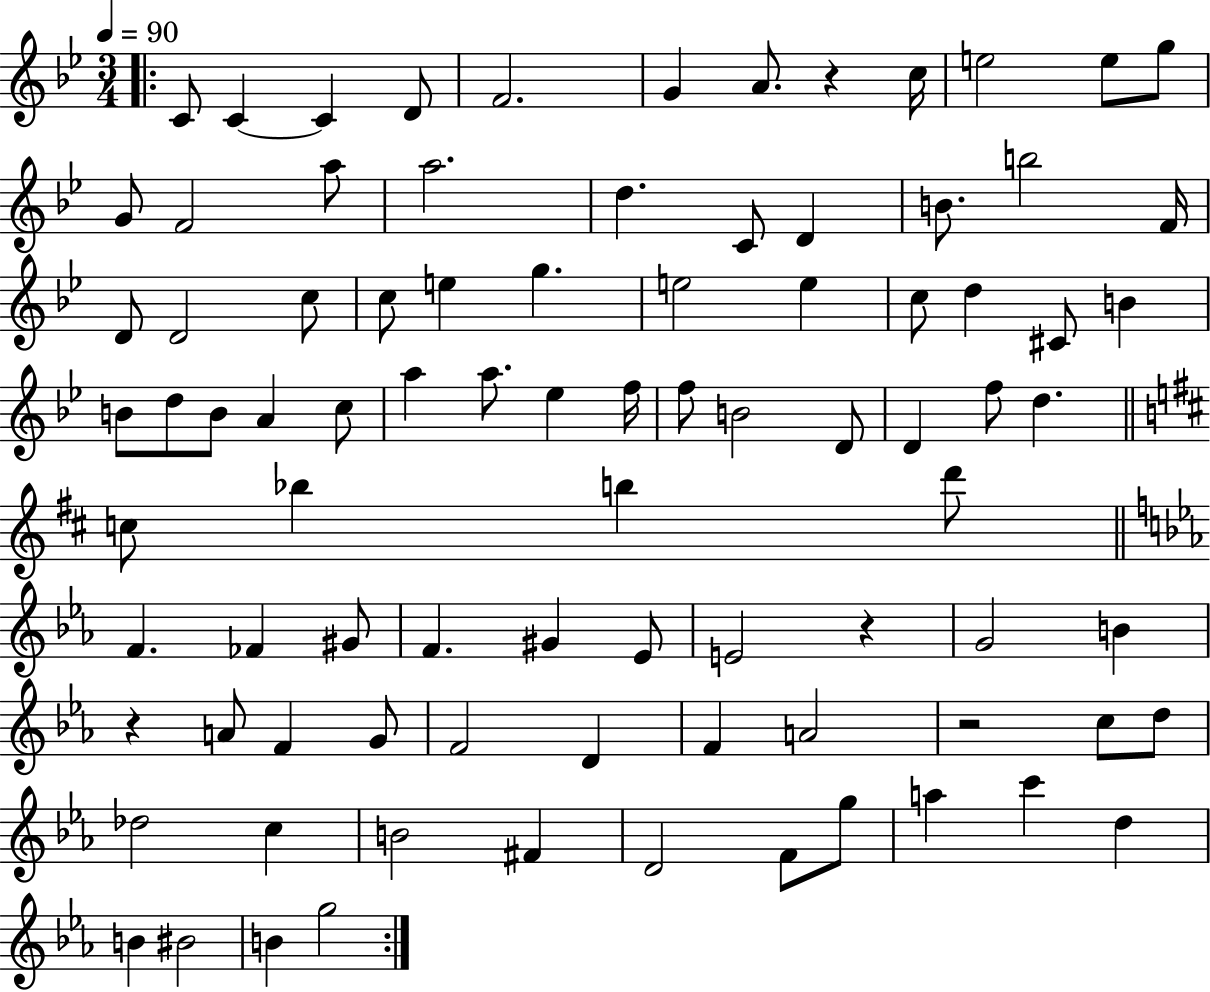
{
  \clef treble
  \numericTimeSignature
  \time 3/4
  \key bes \major
  \tempo 4 = 90
  \repeat volta 2 { \bar ".|:" c'8 c'4~ c'4 d'8 | f'2. | g'4 a'8. r4 c''16 | e''2 e''8 g''8 | \break g'8 f'2 a''8 | a''2. | d''4. c'8 d'4 | b'8. b''2 f'16 | \break d'8 d'2 c''8 | c''8 e''4 g''4. | e''2 e''4 | c''8 d''4 cis'8 b'4 | \break b'8 d''8 b'8 a'4 c''8 | a''4 a''8. ees''4 f''16 | f''8 b'2 d'8 | d'4 f''8 d''4. | \break \bar "||" \break \key d \major c''8 bes''4 b''4 d'''8 | \bar "||" \break \key c \minor f'4. fes'4 gis'8 | f'4. gis'4 ees'8 | e'2 r4 | g'2 b'4 | \break r4 a'8 f'4 g'8 | f'2 d'4 | f'4 a'2 | r2 c''8 d''8 | \break des''2 c''4 | b'2 fis'4 | d'2 f'8 g''8 | a''4 c'''4 d''4 | \break b'4 bis'2 | b'4 g''2 | }
}